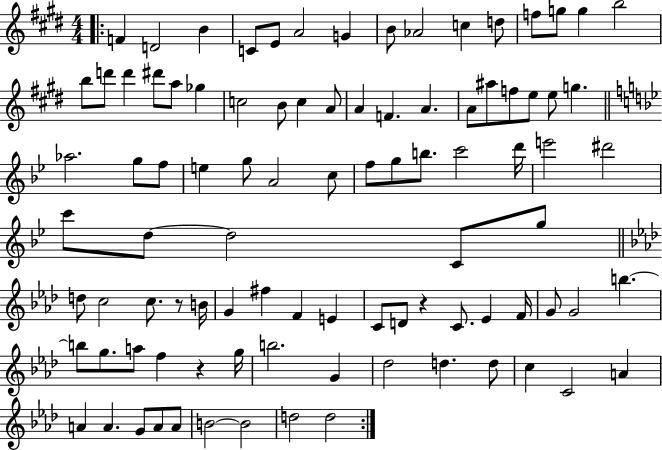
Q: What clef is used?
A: treble